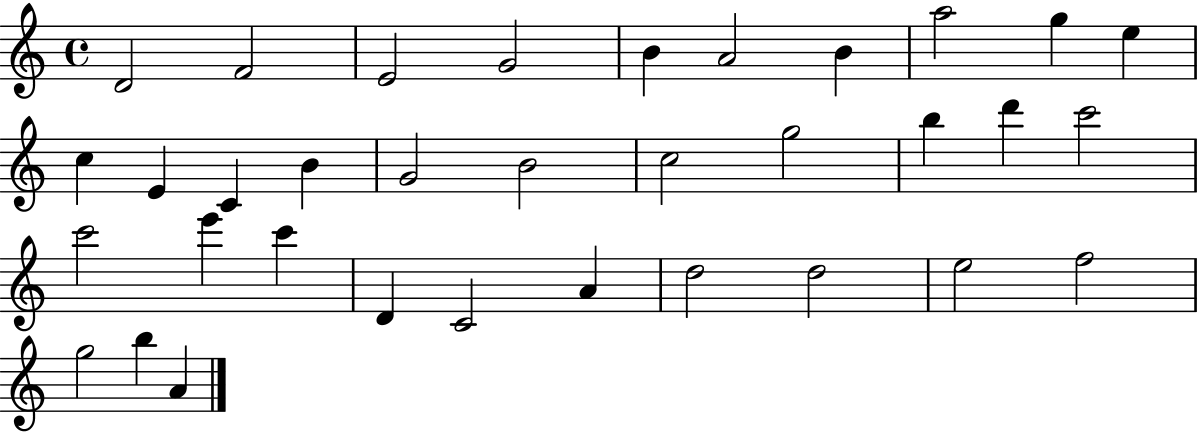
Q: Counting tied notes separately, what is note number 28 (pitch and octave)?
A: D5